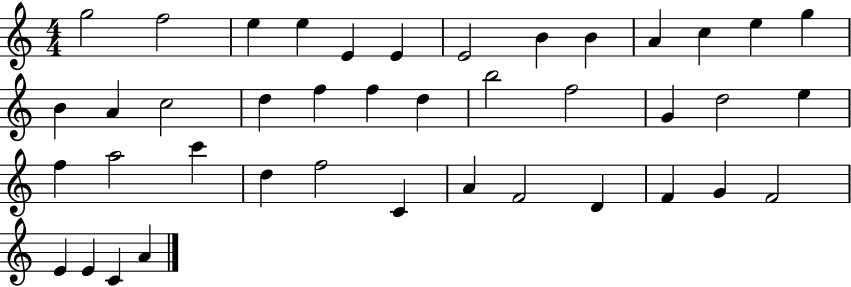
{
  \clef treble
  \numericTimeSignature
  \time 4/4
  \key c \major
  g''2 f''2 | e''4 e''4 e'4 e'4 | e'2 b'4 b'4 | a'4 c''4 e''4 g''4 | \break b'4 a'4 c''2 | d''4 f''4 f''4 d''4 | b''2 f''2 | g'4 d''2 e''4 | \break f''4 a''2 c'''4 | d''4 f''2 c'4 | a'4 f'2 d'4 | f'4 g'4 f'2 | \break e'4 e'4 c'4 a'4 | \bar "|."
}